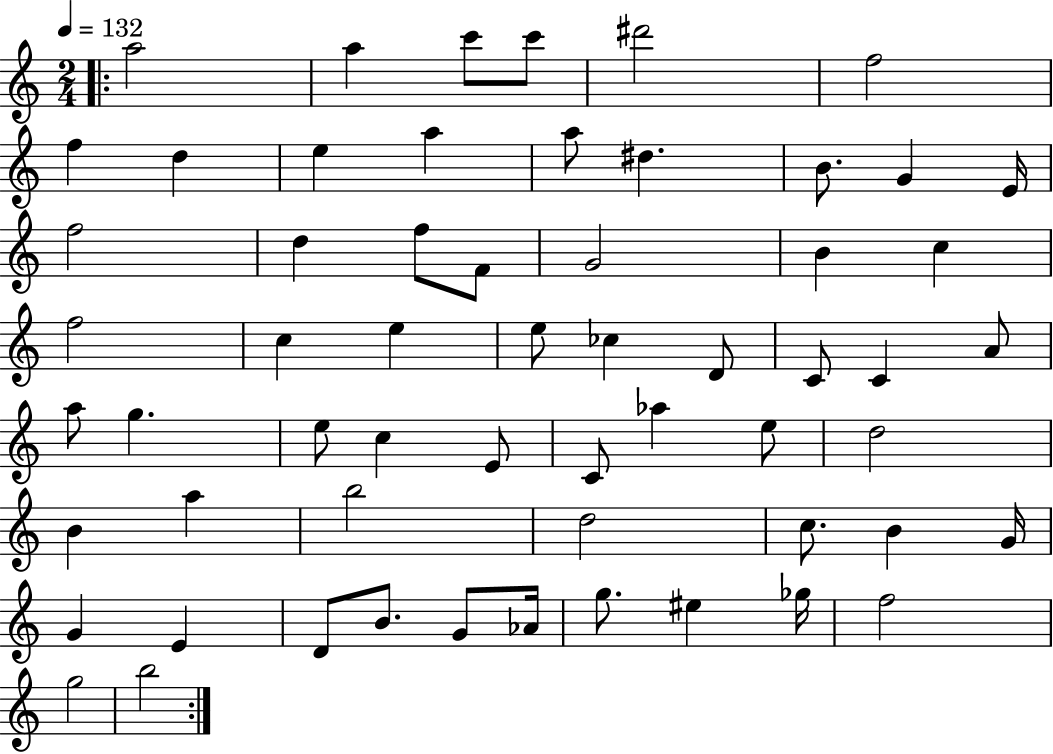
A5/h A5/q C6/e C6/e D#6/h F5/h F5/q D5/q E5/q A5/q A5/e D#5/q. B4/e. G4/q E4/s F5/h D5/q F5/e F4/e G4/h B4/q C5/q F5/h C5/q E5/q E5/e Cb5/q D4/e C4/e C4/q A4/e A5/e G5/q. E5/e C5/q E4/e C4/e Ab5/q E5/e D5/h B4/q A5/q B5/h D5/h C5/e. B4/q G4/s G4/q E4/q D4/e B4/e. G4/e Ab4/s G5/e. E#5/q Gb5/s F5/h G5/h B5/h